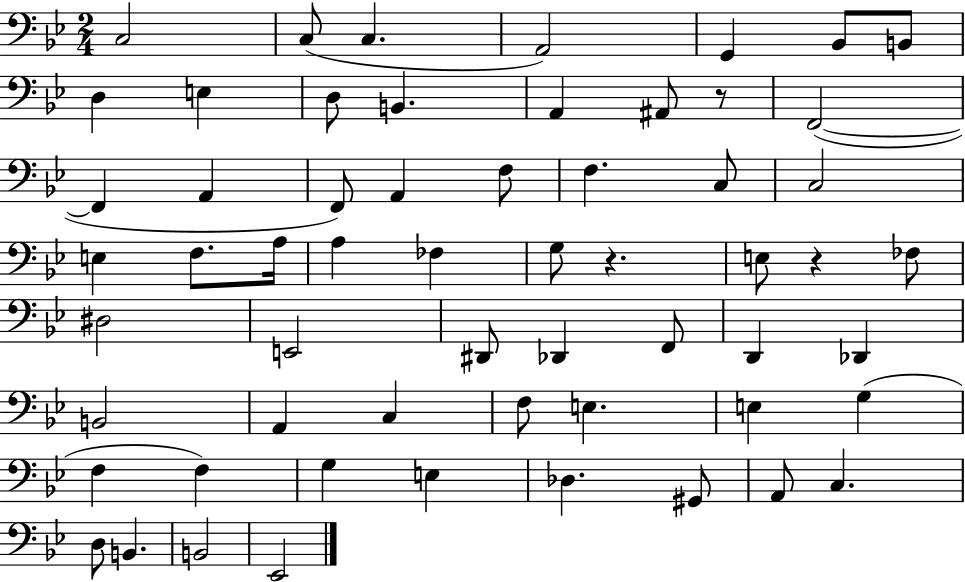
X:1
T:
M:2/4
L:1/8
K:Bb clef=bass
C,4 | (C, C,3 | A,,4) | G,,2 B,, =B,, |
D,2 =E,2 | D, =B,,3 | A,,2 ^A,, z | (F,,4- |
F,,2 A,,2 | F,,) A,,2 F, | F,3 C, | C,4 |
=E,2 F,3/2 A,/2 | A,2 _F,2 | G, z3 | =E, z2 _F, |
^D,4 | =E,,4 | ^D,, _D,,2 F,, | D,,2 _D,,2 |
=B,,4 | A,,2 C,2 | F, =E,3 | =E,2 (G,2 |
F,2 F,2) | G,2 =E,2 | _D,3 ^G,, | A,, C,3 |
D, =B,,3 | =B,,4 | E,,4 |]